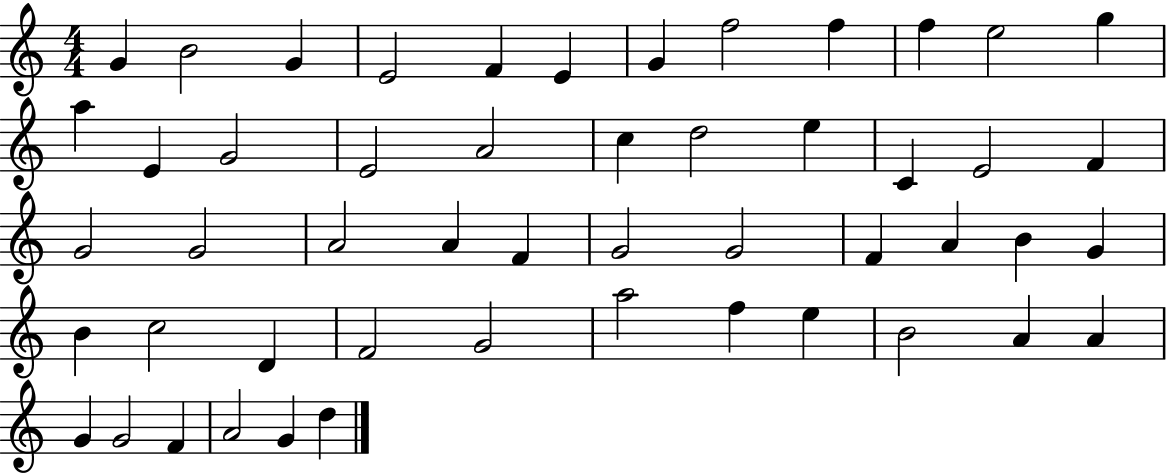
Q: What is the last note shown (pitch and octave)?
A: D5